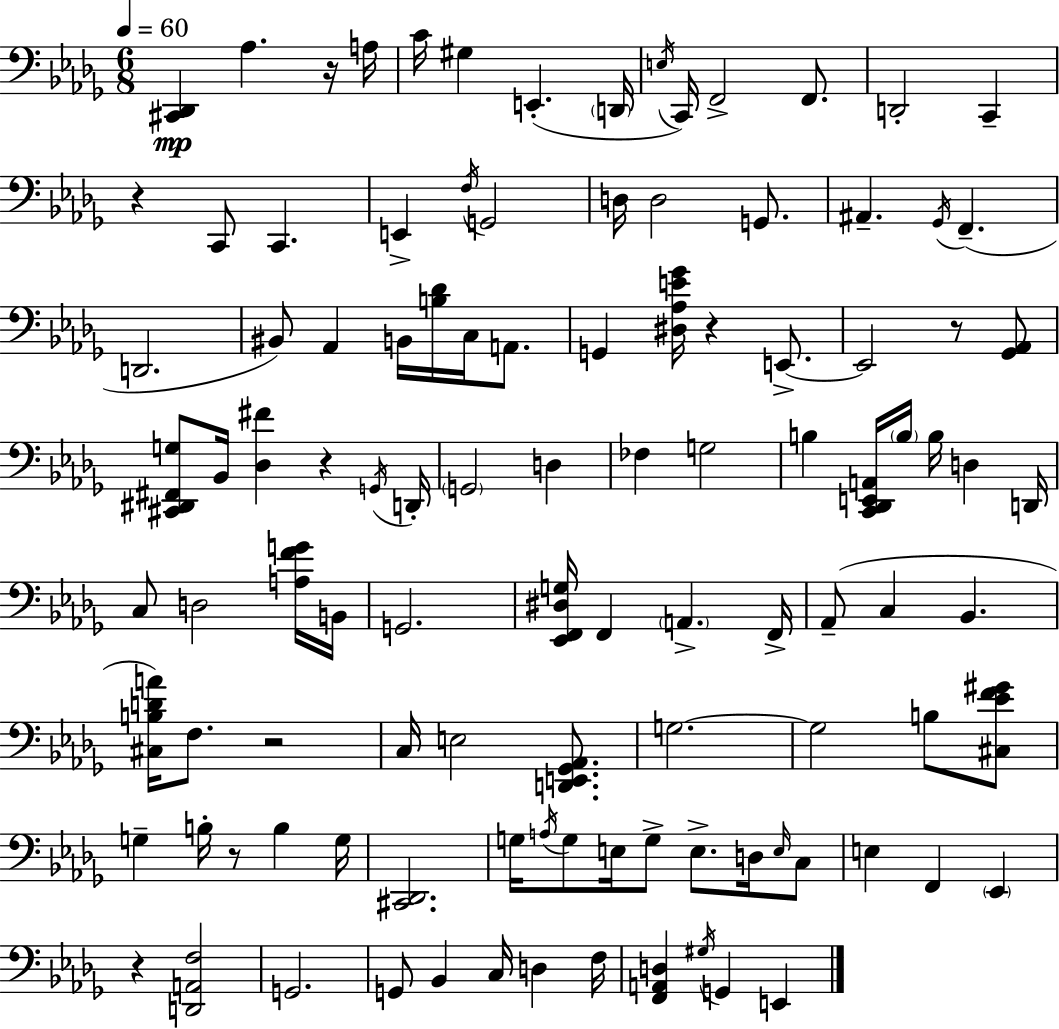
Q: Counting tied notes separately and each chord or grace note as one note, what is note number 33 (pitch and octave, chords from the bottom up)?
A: [D#3,Ab3,E4,Gb4]